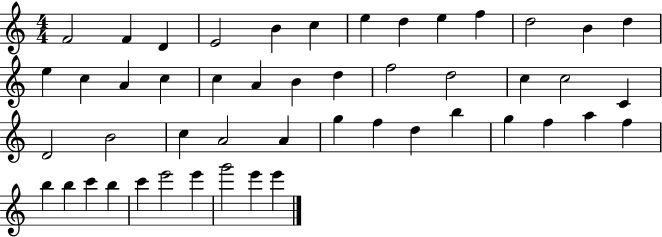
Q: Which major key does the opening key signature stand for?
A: C major